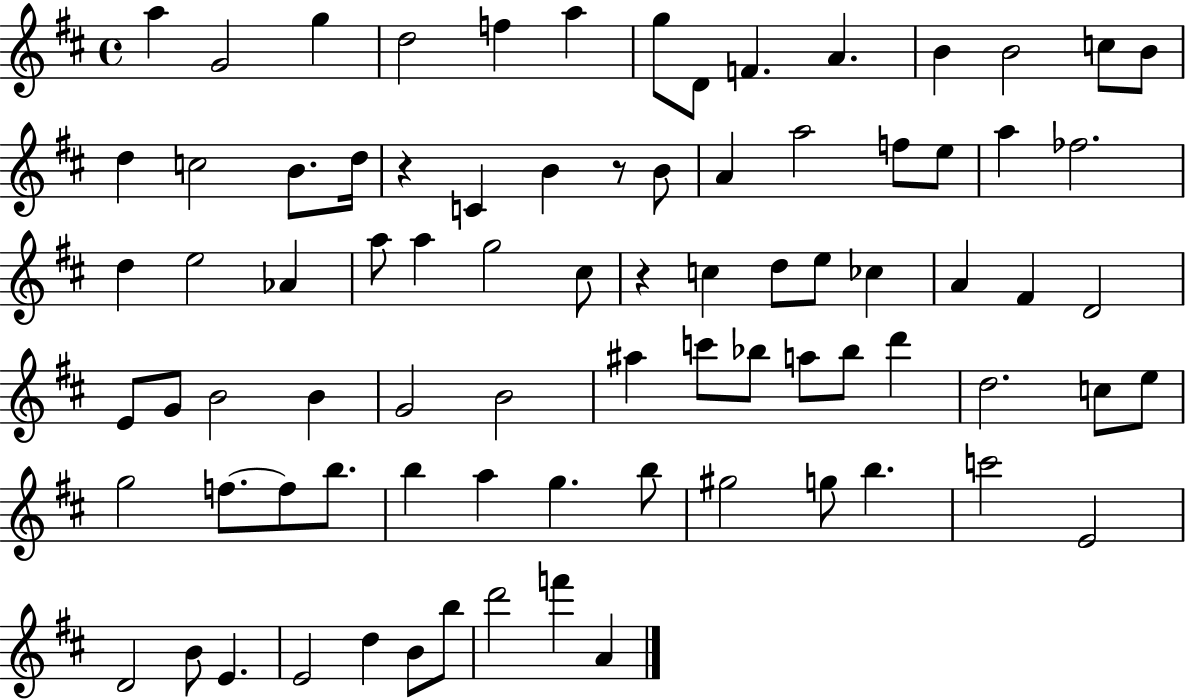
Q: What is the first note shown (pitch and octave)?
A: A5